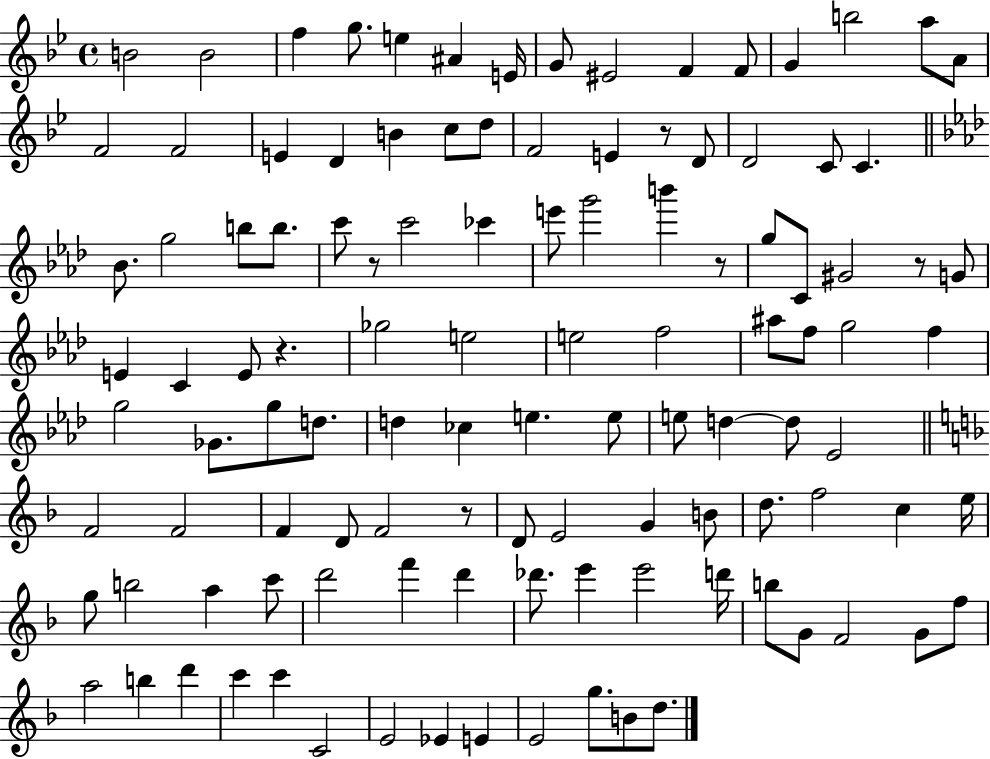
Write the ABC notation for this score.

X:1
T:
M:C
L:1/8
K:Bb
=B4 =B4 | f2 g3/2 =e2 ^A2 =E/2 | G ^E4 F2 F | G2 =b4 a A |
F4 F4 | =E2 D2 =B2 c d | F4 =E2 z D | D4 C C3 ||
K:Ab
B3/2 g4 =b =b3/2 | c' z c'4 _c'2 | =e' g'4 =b'2 z | g C ^G4 z =G |
=E2 C2 =E z3 | _g4 =e4 | =e4 f4 | ^a f g4 f2 |
g4 _G3/2 =g =d3/2 | =d2 _c2 =e3 =e | =e =d2- =d _E4 ||
K:F
F4 F4 | F2 D F4 z | D E4 G2 =B | d3/2 f4 c2 e/2 |
g =b4 a2 c' | d'4 f'2 d'2 | _d'3/2 e'2 e'4 =d'/2 | =b G F4 G f |
a4 =b2 d'2 | c'2 c'2 C4 | E4 _E2 =E2 | E4 g3/2 =B d3/2 |]